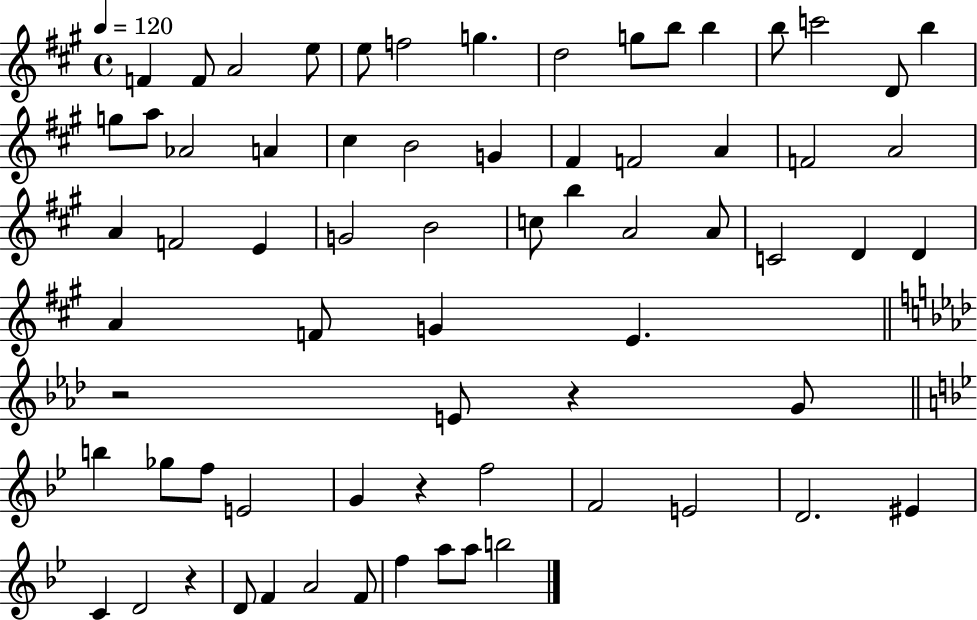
X:1
T:
M:C
L:1/8
Q:1/4=120
K:A
=F2 =F A4 e | e =f4 =g3 | d4 =g b b2 | b =c'4 D b2 |
=g a _A4 =A2 | c2 B4 =G2 | F2 =F4 A2 | =F4 A4 |
A2 =F4 E2 | =G4 B4 | =c b2 A4 A | =C4 D2 D2 |
A2 =F =G2 E3 ||
K:Fm
z4 =E z2 G ||
K:Bb
=b2 _g f =E4 | G2 z2 f4 | F4 =E4 | D6 ^E2 |
C2 D4 z2 | D F2 A4 F | f2 a a =b4 |]